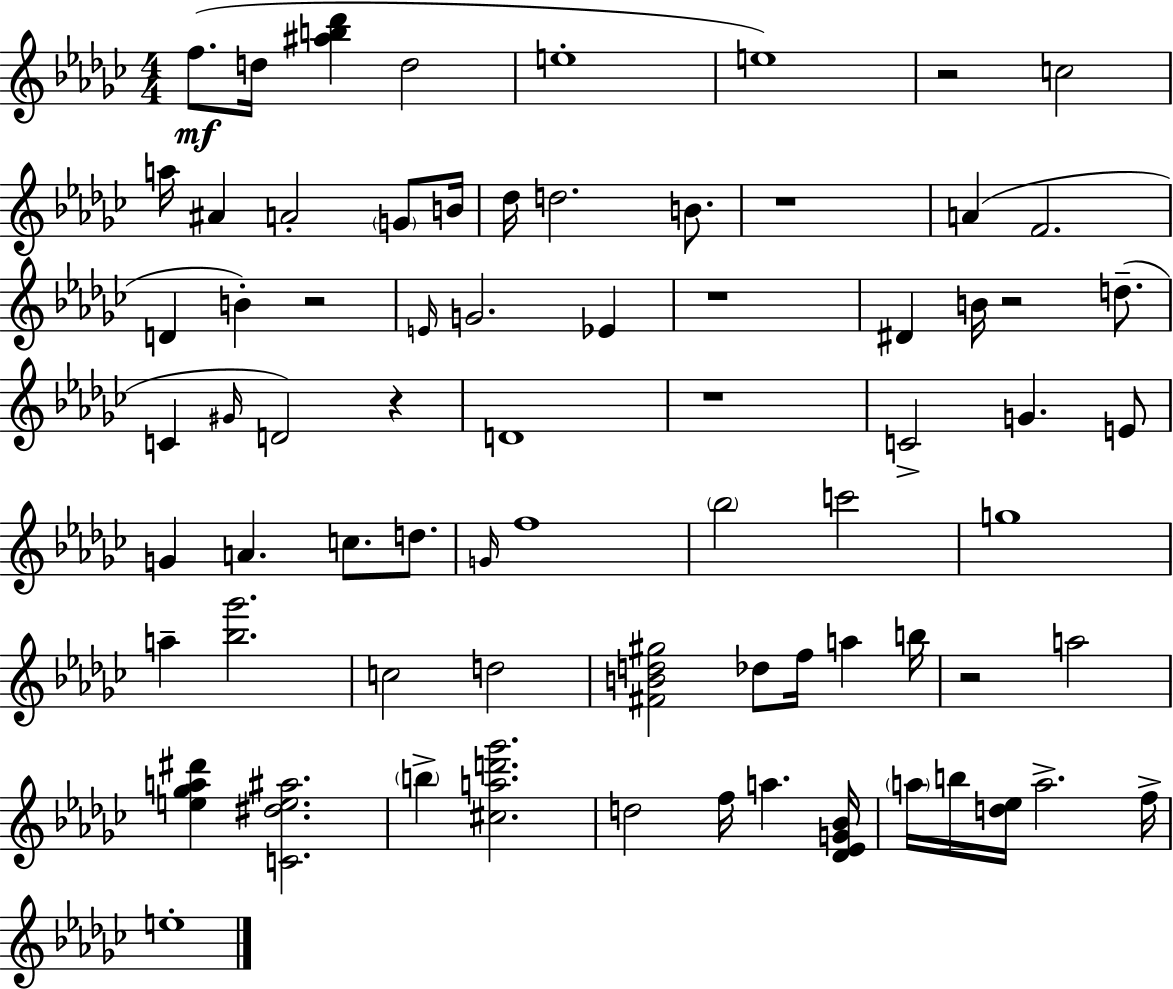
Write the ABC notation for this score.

X:1
T:
M:4/4
L:1/8
K:Ebm
(!mf!f3/2 =d/2 [^a=b_d']2 =d4 | .=e8 | =e8) | z4 =c4 |
=a/2 ^A2 .=A4 =G =B/2 | d/2 =d6 =B3/2 | z8 | (=A2 F6 |
=D2 .=B2) z4 | {=E/2} =G6 _E2 | z8 | ^D2 =B/2 z4 (!tenuto!=d3/2 |
=C2 {^G/2} =D4) z2 | =D8 | z8 | !accent!=C4 =G3 =E |
=G2 =A3 =c3/2 =d3/2 | {=G/2} f8 | b4 =c'4 | =g8 |
!tenuto!=a2 [bg']6 | =c4 =d4 | [^F=B=d^g]4 _d =f/2 =a2 =b/2 | z4 =a4 |
[=eg=a^d']2 [=C^d=e^a]6 | !accent!=b2 [^c=a=d'g']6 | =d4 f/2 =a3 [_DE=GB]/2 | =a/2 =b/2 [=de]/2 !accent!=a6 !accent!f/2 |
.=e8 |]